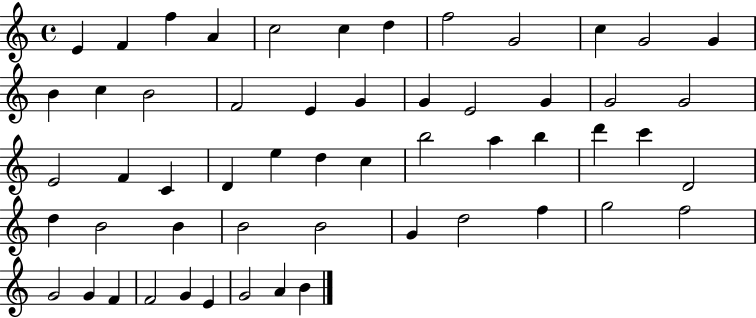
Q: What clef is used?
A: treble